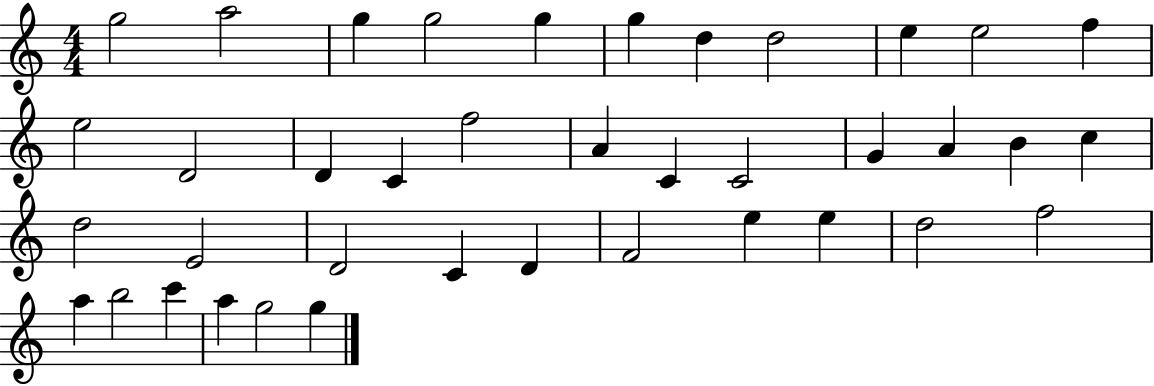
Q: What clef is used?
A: treble